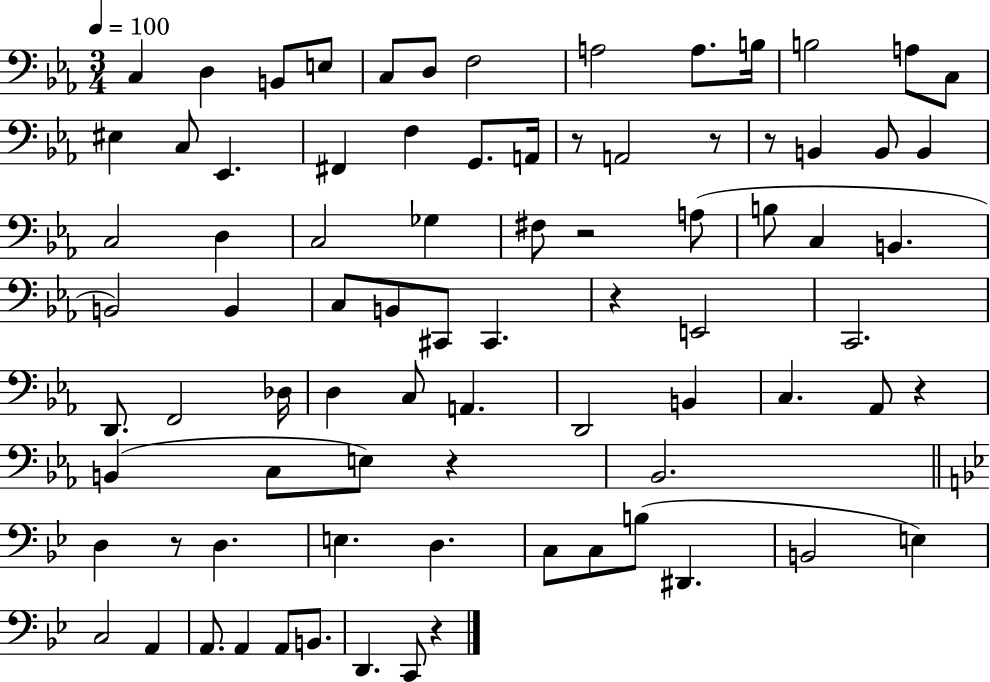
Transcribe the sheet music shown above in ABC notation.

X:1
T:
M:3/4
L:1/8
Q:1/4=100
K:Eb clef=bass
C,2 D,2 =B,, =E, | C, D, F,4 | =A,4 =A,3/2 =B,/2 | =B,4 =A, C, |
^E,2 C, _E,,3 | ^F,,2 =F,2 G,,3/2 =A,,/2 | z =A,,4 z | z =B,,2 =B,, =B,,2 |
C,4 D,2 | C,4 _G,2 | ^F, z4 (=A, | =B, C,2 =B,,3 |
=B,,4) =B,,2 | C, =B,, ^C,, ^C,,3 | z2 =E,,4 | C,,6 |
D,,3/2 F,,4 _D,/2 | D,2 C, =A,,3 | D,,4 =B,,2 | C,3 A,, z2 |
(=B,,2 C, =E,) z2 | B,,6 ||
K:Bb clef=bass
D,2 z D,3 | =E,3 D,3 | C, C, (=B, ^D,,3 | =B,,4 =E,2) |
C,4 A,,2 | A,,3/2 A,,2 A,, =B,,3/2 | D,,3 C,, z2 |]